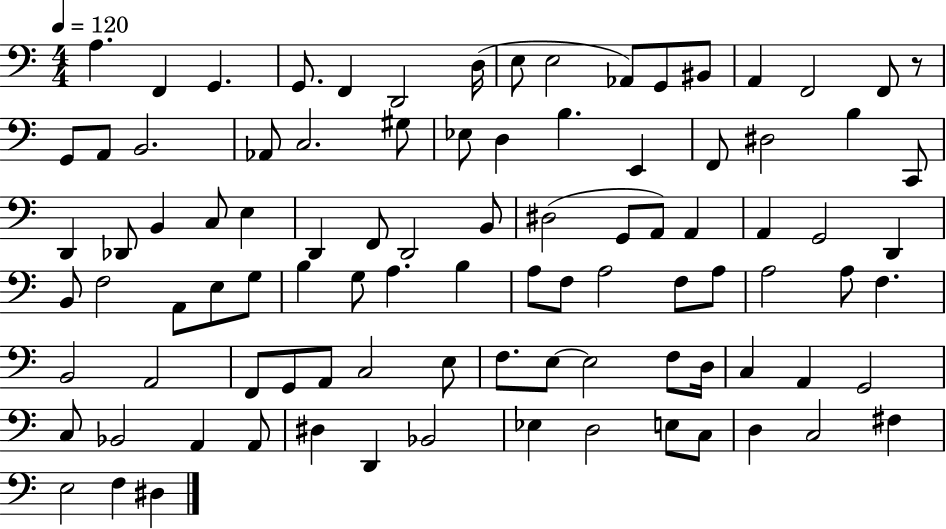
A3/q. F2/q G2/q. G2/e. F2/q D2/h D3/s E3/e E3/h Ab2/e G2/e B#2/e A2/q F2/h F2/e R/e G2/e A2/e B2/h. Ab2/e C3/h. G#3/e Eb3/e D3/q B3/q. E2/q F2/e D#3/h B3/q C2/e D2/q Db2/e B2/q C3/e E3/q D2/q F2/e D2/h B2/e D#3/h G2/e A2/e A2/q A2/q G2/h D2/q B2/e F3/h A2/e E3/e G3/e B3/q G3/e A3/q. B3/q A3/e F3/e A3/h F3/e A3/e A3/h A3/e F3/q. B2/h A2/h F2/e G2/e A2/e C3/h E3/e F3/e. E3/e E3/h F3/e D3/s C3/q A2/q G2/h C3/e Bb2/h A2/q A2/e D#3/q D2/q Bb2/h Eb3/q D3/h E3/e C3/e D3/q C3/h F#3/q E3/h F3/q D#3/q